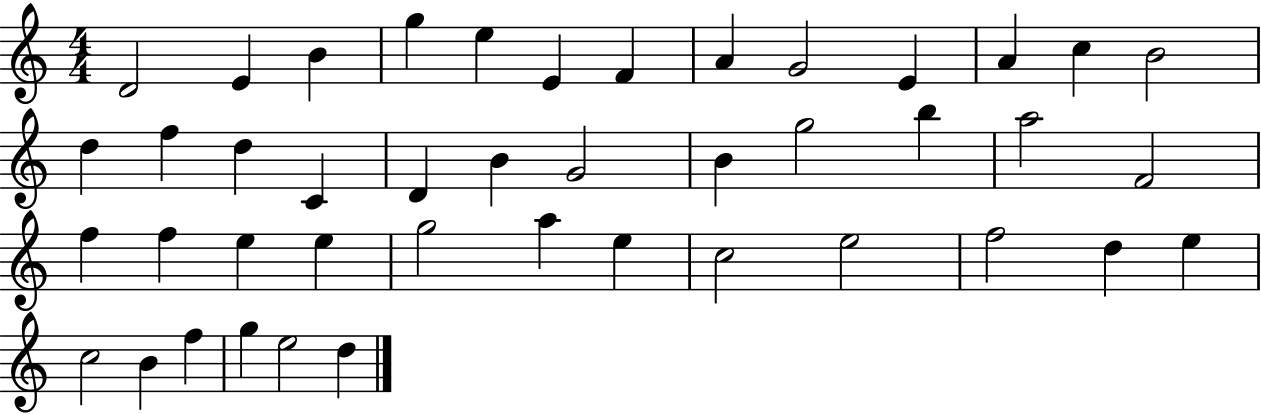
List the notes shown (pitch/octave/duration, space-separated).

D4/h E4/q B4/q G5/q E5/q E4/q F4/q A4/q G4/h E4/q A4/q C5/q B4/h D5/q F5/q D5/q C4/q D4/q B4/q G4/h B4/q G5/h B5/q A5/h F4/h F5/q F5/q E5/q E5/q G5/h A5/q E5/q C5/h E5/h F5/h D5/q E5/q C5/h B4/q F5/q G5/q E5/h D5/q